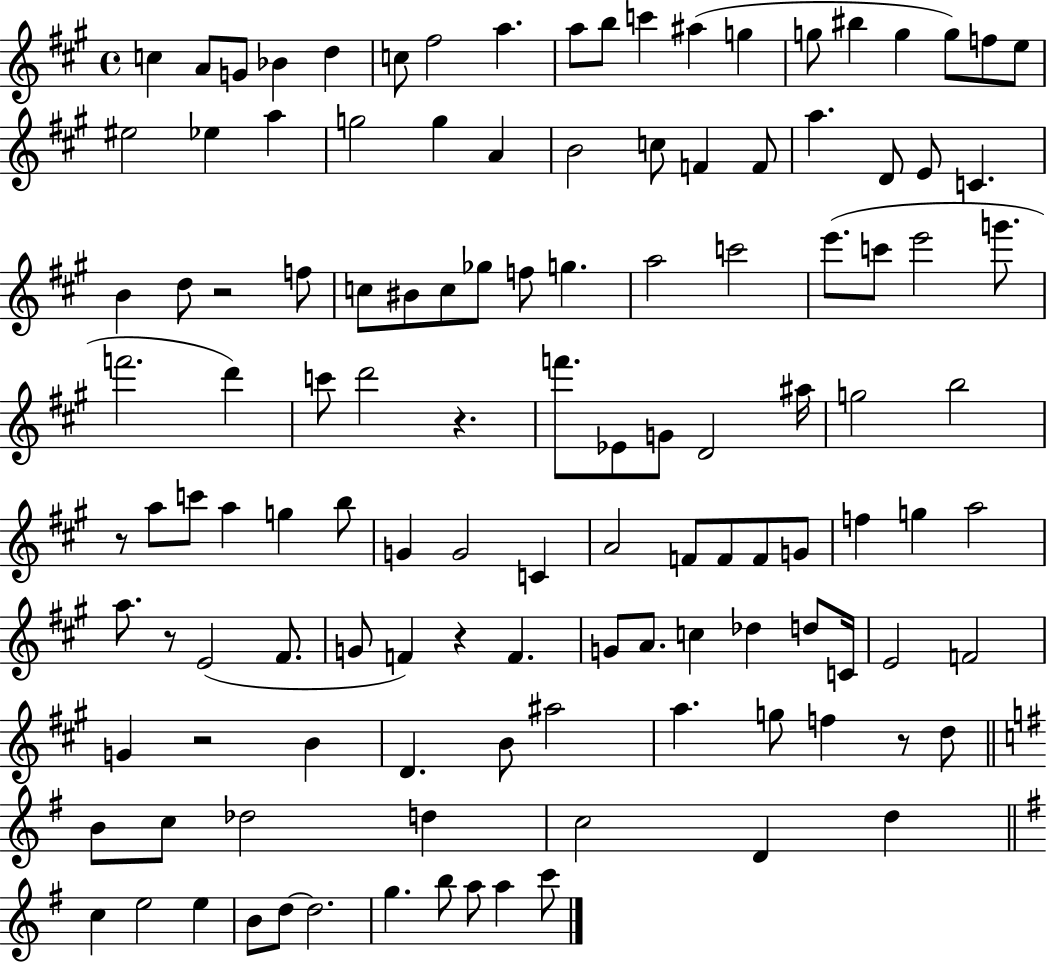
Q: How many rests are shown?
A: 7